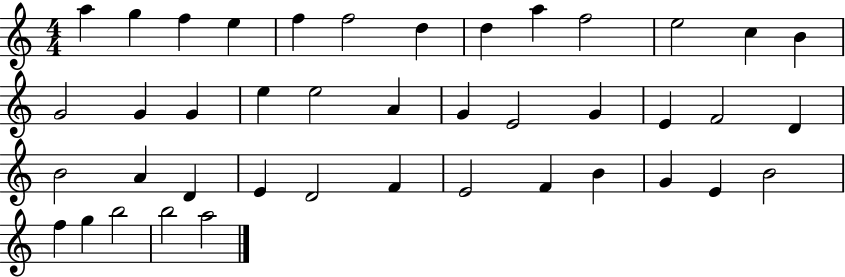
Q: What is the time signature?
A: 4/4